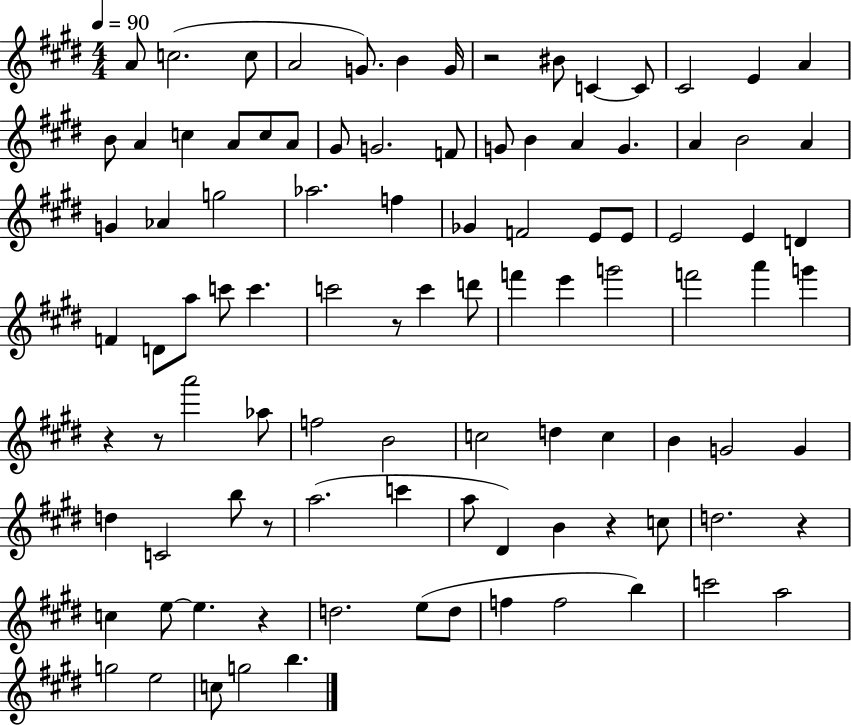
X:1
T:
M:4/4
L:1/8
Q:1/4=90
K:E
A (=c6 =c | A4 =G3/2) B2 =G/2 | z4 ^B =C2- =C | C4 E2 A2 |
B A2 =c2 A =c A | G =G6 =F | =G B2 A2 =G3 | A2 B4 A2 |
=G2 _A2 =g4 | _a6 =f2 | _G2 =F4 E E | E4 E2 =D2 |
=F2 =D a =c' =c'3 | =c'4 z =c'2 =d' | =f'2 e'2 =g'4 | =f'4 a'2 =g'2 |
z2 z a'4 _a | =f4 B4 | =c4 =d2 =c2 | B2 =G4 =G2 |
=d2 =C4 b z | (a6 =c'2 | a D2) B2 z2 =c | =d6 z2 |
=c2 e- e3 z2 | =d6 (e =d | =f2 =f4 b2) | =c'4 a4 |
=g4 e4 | =c =g4 b3 |]